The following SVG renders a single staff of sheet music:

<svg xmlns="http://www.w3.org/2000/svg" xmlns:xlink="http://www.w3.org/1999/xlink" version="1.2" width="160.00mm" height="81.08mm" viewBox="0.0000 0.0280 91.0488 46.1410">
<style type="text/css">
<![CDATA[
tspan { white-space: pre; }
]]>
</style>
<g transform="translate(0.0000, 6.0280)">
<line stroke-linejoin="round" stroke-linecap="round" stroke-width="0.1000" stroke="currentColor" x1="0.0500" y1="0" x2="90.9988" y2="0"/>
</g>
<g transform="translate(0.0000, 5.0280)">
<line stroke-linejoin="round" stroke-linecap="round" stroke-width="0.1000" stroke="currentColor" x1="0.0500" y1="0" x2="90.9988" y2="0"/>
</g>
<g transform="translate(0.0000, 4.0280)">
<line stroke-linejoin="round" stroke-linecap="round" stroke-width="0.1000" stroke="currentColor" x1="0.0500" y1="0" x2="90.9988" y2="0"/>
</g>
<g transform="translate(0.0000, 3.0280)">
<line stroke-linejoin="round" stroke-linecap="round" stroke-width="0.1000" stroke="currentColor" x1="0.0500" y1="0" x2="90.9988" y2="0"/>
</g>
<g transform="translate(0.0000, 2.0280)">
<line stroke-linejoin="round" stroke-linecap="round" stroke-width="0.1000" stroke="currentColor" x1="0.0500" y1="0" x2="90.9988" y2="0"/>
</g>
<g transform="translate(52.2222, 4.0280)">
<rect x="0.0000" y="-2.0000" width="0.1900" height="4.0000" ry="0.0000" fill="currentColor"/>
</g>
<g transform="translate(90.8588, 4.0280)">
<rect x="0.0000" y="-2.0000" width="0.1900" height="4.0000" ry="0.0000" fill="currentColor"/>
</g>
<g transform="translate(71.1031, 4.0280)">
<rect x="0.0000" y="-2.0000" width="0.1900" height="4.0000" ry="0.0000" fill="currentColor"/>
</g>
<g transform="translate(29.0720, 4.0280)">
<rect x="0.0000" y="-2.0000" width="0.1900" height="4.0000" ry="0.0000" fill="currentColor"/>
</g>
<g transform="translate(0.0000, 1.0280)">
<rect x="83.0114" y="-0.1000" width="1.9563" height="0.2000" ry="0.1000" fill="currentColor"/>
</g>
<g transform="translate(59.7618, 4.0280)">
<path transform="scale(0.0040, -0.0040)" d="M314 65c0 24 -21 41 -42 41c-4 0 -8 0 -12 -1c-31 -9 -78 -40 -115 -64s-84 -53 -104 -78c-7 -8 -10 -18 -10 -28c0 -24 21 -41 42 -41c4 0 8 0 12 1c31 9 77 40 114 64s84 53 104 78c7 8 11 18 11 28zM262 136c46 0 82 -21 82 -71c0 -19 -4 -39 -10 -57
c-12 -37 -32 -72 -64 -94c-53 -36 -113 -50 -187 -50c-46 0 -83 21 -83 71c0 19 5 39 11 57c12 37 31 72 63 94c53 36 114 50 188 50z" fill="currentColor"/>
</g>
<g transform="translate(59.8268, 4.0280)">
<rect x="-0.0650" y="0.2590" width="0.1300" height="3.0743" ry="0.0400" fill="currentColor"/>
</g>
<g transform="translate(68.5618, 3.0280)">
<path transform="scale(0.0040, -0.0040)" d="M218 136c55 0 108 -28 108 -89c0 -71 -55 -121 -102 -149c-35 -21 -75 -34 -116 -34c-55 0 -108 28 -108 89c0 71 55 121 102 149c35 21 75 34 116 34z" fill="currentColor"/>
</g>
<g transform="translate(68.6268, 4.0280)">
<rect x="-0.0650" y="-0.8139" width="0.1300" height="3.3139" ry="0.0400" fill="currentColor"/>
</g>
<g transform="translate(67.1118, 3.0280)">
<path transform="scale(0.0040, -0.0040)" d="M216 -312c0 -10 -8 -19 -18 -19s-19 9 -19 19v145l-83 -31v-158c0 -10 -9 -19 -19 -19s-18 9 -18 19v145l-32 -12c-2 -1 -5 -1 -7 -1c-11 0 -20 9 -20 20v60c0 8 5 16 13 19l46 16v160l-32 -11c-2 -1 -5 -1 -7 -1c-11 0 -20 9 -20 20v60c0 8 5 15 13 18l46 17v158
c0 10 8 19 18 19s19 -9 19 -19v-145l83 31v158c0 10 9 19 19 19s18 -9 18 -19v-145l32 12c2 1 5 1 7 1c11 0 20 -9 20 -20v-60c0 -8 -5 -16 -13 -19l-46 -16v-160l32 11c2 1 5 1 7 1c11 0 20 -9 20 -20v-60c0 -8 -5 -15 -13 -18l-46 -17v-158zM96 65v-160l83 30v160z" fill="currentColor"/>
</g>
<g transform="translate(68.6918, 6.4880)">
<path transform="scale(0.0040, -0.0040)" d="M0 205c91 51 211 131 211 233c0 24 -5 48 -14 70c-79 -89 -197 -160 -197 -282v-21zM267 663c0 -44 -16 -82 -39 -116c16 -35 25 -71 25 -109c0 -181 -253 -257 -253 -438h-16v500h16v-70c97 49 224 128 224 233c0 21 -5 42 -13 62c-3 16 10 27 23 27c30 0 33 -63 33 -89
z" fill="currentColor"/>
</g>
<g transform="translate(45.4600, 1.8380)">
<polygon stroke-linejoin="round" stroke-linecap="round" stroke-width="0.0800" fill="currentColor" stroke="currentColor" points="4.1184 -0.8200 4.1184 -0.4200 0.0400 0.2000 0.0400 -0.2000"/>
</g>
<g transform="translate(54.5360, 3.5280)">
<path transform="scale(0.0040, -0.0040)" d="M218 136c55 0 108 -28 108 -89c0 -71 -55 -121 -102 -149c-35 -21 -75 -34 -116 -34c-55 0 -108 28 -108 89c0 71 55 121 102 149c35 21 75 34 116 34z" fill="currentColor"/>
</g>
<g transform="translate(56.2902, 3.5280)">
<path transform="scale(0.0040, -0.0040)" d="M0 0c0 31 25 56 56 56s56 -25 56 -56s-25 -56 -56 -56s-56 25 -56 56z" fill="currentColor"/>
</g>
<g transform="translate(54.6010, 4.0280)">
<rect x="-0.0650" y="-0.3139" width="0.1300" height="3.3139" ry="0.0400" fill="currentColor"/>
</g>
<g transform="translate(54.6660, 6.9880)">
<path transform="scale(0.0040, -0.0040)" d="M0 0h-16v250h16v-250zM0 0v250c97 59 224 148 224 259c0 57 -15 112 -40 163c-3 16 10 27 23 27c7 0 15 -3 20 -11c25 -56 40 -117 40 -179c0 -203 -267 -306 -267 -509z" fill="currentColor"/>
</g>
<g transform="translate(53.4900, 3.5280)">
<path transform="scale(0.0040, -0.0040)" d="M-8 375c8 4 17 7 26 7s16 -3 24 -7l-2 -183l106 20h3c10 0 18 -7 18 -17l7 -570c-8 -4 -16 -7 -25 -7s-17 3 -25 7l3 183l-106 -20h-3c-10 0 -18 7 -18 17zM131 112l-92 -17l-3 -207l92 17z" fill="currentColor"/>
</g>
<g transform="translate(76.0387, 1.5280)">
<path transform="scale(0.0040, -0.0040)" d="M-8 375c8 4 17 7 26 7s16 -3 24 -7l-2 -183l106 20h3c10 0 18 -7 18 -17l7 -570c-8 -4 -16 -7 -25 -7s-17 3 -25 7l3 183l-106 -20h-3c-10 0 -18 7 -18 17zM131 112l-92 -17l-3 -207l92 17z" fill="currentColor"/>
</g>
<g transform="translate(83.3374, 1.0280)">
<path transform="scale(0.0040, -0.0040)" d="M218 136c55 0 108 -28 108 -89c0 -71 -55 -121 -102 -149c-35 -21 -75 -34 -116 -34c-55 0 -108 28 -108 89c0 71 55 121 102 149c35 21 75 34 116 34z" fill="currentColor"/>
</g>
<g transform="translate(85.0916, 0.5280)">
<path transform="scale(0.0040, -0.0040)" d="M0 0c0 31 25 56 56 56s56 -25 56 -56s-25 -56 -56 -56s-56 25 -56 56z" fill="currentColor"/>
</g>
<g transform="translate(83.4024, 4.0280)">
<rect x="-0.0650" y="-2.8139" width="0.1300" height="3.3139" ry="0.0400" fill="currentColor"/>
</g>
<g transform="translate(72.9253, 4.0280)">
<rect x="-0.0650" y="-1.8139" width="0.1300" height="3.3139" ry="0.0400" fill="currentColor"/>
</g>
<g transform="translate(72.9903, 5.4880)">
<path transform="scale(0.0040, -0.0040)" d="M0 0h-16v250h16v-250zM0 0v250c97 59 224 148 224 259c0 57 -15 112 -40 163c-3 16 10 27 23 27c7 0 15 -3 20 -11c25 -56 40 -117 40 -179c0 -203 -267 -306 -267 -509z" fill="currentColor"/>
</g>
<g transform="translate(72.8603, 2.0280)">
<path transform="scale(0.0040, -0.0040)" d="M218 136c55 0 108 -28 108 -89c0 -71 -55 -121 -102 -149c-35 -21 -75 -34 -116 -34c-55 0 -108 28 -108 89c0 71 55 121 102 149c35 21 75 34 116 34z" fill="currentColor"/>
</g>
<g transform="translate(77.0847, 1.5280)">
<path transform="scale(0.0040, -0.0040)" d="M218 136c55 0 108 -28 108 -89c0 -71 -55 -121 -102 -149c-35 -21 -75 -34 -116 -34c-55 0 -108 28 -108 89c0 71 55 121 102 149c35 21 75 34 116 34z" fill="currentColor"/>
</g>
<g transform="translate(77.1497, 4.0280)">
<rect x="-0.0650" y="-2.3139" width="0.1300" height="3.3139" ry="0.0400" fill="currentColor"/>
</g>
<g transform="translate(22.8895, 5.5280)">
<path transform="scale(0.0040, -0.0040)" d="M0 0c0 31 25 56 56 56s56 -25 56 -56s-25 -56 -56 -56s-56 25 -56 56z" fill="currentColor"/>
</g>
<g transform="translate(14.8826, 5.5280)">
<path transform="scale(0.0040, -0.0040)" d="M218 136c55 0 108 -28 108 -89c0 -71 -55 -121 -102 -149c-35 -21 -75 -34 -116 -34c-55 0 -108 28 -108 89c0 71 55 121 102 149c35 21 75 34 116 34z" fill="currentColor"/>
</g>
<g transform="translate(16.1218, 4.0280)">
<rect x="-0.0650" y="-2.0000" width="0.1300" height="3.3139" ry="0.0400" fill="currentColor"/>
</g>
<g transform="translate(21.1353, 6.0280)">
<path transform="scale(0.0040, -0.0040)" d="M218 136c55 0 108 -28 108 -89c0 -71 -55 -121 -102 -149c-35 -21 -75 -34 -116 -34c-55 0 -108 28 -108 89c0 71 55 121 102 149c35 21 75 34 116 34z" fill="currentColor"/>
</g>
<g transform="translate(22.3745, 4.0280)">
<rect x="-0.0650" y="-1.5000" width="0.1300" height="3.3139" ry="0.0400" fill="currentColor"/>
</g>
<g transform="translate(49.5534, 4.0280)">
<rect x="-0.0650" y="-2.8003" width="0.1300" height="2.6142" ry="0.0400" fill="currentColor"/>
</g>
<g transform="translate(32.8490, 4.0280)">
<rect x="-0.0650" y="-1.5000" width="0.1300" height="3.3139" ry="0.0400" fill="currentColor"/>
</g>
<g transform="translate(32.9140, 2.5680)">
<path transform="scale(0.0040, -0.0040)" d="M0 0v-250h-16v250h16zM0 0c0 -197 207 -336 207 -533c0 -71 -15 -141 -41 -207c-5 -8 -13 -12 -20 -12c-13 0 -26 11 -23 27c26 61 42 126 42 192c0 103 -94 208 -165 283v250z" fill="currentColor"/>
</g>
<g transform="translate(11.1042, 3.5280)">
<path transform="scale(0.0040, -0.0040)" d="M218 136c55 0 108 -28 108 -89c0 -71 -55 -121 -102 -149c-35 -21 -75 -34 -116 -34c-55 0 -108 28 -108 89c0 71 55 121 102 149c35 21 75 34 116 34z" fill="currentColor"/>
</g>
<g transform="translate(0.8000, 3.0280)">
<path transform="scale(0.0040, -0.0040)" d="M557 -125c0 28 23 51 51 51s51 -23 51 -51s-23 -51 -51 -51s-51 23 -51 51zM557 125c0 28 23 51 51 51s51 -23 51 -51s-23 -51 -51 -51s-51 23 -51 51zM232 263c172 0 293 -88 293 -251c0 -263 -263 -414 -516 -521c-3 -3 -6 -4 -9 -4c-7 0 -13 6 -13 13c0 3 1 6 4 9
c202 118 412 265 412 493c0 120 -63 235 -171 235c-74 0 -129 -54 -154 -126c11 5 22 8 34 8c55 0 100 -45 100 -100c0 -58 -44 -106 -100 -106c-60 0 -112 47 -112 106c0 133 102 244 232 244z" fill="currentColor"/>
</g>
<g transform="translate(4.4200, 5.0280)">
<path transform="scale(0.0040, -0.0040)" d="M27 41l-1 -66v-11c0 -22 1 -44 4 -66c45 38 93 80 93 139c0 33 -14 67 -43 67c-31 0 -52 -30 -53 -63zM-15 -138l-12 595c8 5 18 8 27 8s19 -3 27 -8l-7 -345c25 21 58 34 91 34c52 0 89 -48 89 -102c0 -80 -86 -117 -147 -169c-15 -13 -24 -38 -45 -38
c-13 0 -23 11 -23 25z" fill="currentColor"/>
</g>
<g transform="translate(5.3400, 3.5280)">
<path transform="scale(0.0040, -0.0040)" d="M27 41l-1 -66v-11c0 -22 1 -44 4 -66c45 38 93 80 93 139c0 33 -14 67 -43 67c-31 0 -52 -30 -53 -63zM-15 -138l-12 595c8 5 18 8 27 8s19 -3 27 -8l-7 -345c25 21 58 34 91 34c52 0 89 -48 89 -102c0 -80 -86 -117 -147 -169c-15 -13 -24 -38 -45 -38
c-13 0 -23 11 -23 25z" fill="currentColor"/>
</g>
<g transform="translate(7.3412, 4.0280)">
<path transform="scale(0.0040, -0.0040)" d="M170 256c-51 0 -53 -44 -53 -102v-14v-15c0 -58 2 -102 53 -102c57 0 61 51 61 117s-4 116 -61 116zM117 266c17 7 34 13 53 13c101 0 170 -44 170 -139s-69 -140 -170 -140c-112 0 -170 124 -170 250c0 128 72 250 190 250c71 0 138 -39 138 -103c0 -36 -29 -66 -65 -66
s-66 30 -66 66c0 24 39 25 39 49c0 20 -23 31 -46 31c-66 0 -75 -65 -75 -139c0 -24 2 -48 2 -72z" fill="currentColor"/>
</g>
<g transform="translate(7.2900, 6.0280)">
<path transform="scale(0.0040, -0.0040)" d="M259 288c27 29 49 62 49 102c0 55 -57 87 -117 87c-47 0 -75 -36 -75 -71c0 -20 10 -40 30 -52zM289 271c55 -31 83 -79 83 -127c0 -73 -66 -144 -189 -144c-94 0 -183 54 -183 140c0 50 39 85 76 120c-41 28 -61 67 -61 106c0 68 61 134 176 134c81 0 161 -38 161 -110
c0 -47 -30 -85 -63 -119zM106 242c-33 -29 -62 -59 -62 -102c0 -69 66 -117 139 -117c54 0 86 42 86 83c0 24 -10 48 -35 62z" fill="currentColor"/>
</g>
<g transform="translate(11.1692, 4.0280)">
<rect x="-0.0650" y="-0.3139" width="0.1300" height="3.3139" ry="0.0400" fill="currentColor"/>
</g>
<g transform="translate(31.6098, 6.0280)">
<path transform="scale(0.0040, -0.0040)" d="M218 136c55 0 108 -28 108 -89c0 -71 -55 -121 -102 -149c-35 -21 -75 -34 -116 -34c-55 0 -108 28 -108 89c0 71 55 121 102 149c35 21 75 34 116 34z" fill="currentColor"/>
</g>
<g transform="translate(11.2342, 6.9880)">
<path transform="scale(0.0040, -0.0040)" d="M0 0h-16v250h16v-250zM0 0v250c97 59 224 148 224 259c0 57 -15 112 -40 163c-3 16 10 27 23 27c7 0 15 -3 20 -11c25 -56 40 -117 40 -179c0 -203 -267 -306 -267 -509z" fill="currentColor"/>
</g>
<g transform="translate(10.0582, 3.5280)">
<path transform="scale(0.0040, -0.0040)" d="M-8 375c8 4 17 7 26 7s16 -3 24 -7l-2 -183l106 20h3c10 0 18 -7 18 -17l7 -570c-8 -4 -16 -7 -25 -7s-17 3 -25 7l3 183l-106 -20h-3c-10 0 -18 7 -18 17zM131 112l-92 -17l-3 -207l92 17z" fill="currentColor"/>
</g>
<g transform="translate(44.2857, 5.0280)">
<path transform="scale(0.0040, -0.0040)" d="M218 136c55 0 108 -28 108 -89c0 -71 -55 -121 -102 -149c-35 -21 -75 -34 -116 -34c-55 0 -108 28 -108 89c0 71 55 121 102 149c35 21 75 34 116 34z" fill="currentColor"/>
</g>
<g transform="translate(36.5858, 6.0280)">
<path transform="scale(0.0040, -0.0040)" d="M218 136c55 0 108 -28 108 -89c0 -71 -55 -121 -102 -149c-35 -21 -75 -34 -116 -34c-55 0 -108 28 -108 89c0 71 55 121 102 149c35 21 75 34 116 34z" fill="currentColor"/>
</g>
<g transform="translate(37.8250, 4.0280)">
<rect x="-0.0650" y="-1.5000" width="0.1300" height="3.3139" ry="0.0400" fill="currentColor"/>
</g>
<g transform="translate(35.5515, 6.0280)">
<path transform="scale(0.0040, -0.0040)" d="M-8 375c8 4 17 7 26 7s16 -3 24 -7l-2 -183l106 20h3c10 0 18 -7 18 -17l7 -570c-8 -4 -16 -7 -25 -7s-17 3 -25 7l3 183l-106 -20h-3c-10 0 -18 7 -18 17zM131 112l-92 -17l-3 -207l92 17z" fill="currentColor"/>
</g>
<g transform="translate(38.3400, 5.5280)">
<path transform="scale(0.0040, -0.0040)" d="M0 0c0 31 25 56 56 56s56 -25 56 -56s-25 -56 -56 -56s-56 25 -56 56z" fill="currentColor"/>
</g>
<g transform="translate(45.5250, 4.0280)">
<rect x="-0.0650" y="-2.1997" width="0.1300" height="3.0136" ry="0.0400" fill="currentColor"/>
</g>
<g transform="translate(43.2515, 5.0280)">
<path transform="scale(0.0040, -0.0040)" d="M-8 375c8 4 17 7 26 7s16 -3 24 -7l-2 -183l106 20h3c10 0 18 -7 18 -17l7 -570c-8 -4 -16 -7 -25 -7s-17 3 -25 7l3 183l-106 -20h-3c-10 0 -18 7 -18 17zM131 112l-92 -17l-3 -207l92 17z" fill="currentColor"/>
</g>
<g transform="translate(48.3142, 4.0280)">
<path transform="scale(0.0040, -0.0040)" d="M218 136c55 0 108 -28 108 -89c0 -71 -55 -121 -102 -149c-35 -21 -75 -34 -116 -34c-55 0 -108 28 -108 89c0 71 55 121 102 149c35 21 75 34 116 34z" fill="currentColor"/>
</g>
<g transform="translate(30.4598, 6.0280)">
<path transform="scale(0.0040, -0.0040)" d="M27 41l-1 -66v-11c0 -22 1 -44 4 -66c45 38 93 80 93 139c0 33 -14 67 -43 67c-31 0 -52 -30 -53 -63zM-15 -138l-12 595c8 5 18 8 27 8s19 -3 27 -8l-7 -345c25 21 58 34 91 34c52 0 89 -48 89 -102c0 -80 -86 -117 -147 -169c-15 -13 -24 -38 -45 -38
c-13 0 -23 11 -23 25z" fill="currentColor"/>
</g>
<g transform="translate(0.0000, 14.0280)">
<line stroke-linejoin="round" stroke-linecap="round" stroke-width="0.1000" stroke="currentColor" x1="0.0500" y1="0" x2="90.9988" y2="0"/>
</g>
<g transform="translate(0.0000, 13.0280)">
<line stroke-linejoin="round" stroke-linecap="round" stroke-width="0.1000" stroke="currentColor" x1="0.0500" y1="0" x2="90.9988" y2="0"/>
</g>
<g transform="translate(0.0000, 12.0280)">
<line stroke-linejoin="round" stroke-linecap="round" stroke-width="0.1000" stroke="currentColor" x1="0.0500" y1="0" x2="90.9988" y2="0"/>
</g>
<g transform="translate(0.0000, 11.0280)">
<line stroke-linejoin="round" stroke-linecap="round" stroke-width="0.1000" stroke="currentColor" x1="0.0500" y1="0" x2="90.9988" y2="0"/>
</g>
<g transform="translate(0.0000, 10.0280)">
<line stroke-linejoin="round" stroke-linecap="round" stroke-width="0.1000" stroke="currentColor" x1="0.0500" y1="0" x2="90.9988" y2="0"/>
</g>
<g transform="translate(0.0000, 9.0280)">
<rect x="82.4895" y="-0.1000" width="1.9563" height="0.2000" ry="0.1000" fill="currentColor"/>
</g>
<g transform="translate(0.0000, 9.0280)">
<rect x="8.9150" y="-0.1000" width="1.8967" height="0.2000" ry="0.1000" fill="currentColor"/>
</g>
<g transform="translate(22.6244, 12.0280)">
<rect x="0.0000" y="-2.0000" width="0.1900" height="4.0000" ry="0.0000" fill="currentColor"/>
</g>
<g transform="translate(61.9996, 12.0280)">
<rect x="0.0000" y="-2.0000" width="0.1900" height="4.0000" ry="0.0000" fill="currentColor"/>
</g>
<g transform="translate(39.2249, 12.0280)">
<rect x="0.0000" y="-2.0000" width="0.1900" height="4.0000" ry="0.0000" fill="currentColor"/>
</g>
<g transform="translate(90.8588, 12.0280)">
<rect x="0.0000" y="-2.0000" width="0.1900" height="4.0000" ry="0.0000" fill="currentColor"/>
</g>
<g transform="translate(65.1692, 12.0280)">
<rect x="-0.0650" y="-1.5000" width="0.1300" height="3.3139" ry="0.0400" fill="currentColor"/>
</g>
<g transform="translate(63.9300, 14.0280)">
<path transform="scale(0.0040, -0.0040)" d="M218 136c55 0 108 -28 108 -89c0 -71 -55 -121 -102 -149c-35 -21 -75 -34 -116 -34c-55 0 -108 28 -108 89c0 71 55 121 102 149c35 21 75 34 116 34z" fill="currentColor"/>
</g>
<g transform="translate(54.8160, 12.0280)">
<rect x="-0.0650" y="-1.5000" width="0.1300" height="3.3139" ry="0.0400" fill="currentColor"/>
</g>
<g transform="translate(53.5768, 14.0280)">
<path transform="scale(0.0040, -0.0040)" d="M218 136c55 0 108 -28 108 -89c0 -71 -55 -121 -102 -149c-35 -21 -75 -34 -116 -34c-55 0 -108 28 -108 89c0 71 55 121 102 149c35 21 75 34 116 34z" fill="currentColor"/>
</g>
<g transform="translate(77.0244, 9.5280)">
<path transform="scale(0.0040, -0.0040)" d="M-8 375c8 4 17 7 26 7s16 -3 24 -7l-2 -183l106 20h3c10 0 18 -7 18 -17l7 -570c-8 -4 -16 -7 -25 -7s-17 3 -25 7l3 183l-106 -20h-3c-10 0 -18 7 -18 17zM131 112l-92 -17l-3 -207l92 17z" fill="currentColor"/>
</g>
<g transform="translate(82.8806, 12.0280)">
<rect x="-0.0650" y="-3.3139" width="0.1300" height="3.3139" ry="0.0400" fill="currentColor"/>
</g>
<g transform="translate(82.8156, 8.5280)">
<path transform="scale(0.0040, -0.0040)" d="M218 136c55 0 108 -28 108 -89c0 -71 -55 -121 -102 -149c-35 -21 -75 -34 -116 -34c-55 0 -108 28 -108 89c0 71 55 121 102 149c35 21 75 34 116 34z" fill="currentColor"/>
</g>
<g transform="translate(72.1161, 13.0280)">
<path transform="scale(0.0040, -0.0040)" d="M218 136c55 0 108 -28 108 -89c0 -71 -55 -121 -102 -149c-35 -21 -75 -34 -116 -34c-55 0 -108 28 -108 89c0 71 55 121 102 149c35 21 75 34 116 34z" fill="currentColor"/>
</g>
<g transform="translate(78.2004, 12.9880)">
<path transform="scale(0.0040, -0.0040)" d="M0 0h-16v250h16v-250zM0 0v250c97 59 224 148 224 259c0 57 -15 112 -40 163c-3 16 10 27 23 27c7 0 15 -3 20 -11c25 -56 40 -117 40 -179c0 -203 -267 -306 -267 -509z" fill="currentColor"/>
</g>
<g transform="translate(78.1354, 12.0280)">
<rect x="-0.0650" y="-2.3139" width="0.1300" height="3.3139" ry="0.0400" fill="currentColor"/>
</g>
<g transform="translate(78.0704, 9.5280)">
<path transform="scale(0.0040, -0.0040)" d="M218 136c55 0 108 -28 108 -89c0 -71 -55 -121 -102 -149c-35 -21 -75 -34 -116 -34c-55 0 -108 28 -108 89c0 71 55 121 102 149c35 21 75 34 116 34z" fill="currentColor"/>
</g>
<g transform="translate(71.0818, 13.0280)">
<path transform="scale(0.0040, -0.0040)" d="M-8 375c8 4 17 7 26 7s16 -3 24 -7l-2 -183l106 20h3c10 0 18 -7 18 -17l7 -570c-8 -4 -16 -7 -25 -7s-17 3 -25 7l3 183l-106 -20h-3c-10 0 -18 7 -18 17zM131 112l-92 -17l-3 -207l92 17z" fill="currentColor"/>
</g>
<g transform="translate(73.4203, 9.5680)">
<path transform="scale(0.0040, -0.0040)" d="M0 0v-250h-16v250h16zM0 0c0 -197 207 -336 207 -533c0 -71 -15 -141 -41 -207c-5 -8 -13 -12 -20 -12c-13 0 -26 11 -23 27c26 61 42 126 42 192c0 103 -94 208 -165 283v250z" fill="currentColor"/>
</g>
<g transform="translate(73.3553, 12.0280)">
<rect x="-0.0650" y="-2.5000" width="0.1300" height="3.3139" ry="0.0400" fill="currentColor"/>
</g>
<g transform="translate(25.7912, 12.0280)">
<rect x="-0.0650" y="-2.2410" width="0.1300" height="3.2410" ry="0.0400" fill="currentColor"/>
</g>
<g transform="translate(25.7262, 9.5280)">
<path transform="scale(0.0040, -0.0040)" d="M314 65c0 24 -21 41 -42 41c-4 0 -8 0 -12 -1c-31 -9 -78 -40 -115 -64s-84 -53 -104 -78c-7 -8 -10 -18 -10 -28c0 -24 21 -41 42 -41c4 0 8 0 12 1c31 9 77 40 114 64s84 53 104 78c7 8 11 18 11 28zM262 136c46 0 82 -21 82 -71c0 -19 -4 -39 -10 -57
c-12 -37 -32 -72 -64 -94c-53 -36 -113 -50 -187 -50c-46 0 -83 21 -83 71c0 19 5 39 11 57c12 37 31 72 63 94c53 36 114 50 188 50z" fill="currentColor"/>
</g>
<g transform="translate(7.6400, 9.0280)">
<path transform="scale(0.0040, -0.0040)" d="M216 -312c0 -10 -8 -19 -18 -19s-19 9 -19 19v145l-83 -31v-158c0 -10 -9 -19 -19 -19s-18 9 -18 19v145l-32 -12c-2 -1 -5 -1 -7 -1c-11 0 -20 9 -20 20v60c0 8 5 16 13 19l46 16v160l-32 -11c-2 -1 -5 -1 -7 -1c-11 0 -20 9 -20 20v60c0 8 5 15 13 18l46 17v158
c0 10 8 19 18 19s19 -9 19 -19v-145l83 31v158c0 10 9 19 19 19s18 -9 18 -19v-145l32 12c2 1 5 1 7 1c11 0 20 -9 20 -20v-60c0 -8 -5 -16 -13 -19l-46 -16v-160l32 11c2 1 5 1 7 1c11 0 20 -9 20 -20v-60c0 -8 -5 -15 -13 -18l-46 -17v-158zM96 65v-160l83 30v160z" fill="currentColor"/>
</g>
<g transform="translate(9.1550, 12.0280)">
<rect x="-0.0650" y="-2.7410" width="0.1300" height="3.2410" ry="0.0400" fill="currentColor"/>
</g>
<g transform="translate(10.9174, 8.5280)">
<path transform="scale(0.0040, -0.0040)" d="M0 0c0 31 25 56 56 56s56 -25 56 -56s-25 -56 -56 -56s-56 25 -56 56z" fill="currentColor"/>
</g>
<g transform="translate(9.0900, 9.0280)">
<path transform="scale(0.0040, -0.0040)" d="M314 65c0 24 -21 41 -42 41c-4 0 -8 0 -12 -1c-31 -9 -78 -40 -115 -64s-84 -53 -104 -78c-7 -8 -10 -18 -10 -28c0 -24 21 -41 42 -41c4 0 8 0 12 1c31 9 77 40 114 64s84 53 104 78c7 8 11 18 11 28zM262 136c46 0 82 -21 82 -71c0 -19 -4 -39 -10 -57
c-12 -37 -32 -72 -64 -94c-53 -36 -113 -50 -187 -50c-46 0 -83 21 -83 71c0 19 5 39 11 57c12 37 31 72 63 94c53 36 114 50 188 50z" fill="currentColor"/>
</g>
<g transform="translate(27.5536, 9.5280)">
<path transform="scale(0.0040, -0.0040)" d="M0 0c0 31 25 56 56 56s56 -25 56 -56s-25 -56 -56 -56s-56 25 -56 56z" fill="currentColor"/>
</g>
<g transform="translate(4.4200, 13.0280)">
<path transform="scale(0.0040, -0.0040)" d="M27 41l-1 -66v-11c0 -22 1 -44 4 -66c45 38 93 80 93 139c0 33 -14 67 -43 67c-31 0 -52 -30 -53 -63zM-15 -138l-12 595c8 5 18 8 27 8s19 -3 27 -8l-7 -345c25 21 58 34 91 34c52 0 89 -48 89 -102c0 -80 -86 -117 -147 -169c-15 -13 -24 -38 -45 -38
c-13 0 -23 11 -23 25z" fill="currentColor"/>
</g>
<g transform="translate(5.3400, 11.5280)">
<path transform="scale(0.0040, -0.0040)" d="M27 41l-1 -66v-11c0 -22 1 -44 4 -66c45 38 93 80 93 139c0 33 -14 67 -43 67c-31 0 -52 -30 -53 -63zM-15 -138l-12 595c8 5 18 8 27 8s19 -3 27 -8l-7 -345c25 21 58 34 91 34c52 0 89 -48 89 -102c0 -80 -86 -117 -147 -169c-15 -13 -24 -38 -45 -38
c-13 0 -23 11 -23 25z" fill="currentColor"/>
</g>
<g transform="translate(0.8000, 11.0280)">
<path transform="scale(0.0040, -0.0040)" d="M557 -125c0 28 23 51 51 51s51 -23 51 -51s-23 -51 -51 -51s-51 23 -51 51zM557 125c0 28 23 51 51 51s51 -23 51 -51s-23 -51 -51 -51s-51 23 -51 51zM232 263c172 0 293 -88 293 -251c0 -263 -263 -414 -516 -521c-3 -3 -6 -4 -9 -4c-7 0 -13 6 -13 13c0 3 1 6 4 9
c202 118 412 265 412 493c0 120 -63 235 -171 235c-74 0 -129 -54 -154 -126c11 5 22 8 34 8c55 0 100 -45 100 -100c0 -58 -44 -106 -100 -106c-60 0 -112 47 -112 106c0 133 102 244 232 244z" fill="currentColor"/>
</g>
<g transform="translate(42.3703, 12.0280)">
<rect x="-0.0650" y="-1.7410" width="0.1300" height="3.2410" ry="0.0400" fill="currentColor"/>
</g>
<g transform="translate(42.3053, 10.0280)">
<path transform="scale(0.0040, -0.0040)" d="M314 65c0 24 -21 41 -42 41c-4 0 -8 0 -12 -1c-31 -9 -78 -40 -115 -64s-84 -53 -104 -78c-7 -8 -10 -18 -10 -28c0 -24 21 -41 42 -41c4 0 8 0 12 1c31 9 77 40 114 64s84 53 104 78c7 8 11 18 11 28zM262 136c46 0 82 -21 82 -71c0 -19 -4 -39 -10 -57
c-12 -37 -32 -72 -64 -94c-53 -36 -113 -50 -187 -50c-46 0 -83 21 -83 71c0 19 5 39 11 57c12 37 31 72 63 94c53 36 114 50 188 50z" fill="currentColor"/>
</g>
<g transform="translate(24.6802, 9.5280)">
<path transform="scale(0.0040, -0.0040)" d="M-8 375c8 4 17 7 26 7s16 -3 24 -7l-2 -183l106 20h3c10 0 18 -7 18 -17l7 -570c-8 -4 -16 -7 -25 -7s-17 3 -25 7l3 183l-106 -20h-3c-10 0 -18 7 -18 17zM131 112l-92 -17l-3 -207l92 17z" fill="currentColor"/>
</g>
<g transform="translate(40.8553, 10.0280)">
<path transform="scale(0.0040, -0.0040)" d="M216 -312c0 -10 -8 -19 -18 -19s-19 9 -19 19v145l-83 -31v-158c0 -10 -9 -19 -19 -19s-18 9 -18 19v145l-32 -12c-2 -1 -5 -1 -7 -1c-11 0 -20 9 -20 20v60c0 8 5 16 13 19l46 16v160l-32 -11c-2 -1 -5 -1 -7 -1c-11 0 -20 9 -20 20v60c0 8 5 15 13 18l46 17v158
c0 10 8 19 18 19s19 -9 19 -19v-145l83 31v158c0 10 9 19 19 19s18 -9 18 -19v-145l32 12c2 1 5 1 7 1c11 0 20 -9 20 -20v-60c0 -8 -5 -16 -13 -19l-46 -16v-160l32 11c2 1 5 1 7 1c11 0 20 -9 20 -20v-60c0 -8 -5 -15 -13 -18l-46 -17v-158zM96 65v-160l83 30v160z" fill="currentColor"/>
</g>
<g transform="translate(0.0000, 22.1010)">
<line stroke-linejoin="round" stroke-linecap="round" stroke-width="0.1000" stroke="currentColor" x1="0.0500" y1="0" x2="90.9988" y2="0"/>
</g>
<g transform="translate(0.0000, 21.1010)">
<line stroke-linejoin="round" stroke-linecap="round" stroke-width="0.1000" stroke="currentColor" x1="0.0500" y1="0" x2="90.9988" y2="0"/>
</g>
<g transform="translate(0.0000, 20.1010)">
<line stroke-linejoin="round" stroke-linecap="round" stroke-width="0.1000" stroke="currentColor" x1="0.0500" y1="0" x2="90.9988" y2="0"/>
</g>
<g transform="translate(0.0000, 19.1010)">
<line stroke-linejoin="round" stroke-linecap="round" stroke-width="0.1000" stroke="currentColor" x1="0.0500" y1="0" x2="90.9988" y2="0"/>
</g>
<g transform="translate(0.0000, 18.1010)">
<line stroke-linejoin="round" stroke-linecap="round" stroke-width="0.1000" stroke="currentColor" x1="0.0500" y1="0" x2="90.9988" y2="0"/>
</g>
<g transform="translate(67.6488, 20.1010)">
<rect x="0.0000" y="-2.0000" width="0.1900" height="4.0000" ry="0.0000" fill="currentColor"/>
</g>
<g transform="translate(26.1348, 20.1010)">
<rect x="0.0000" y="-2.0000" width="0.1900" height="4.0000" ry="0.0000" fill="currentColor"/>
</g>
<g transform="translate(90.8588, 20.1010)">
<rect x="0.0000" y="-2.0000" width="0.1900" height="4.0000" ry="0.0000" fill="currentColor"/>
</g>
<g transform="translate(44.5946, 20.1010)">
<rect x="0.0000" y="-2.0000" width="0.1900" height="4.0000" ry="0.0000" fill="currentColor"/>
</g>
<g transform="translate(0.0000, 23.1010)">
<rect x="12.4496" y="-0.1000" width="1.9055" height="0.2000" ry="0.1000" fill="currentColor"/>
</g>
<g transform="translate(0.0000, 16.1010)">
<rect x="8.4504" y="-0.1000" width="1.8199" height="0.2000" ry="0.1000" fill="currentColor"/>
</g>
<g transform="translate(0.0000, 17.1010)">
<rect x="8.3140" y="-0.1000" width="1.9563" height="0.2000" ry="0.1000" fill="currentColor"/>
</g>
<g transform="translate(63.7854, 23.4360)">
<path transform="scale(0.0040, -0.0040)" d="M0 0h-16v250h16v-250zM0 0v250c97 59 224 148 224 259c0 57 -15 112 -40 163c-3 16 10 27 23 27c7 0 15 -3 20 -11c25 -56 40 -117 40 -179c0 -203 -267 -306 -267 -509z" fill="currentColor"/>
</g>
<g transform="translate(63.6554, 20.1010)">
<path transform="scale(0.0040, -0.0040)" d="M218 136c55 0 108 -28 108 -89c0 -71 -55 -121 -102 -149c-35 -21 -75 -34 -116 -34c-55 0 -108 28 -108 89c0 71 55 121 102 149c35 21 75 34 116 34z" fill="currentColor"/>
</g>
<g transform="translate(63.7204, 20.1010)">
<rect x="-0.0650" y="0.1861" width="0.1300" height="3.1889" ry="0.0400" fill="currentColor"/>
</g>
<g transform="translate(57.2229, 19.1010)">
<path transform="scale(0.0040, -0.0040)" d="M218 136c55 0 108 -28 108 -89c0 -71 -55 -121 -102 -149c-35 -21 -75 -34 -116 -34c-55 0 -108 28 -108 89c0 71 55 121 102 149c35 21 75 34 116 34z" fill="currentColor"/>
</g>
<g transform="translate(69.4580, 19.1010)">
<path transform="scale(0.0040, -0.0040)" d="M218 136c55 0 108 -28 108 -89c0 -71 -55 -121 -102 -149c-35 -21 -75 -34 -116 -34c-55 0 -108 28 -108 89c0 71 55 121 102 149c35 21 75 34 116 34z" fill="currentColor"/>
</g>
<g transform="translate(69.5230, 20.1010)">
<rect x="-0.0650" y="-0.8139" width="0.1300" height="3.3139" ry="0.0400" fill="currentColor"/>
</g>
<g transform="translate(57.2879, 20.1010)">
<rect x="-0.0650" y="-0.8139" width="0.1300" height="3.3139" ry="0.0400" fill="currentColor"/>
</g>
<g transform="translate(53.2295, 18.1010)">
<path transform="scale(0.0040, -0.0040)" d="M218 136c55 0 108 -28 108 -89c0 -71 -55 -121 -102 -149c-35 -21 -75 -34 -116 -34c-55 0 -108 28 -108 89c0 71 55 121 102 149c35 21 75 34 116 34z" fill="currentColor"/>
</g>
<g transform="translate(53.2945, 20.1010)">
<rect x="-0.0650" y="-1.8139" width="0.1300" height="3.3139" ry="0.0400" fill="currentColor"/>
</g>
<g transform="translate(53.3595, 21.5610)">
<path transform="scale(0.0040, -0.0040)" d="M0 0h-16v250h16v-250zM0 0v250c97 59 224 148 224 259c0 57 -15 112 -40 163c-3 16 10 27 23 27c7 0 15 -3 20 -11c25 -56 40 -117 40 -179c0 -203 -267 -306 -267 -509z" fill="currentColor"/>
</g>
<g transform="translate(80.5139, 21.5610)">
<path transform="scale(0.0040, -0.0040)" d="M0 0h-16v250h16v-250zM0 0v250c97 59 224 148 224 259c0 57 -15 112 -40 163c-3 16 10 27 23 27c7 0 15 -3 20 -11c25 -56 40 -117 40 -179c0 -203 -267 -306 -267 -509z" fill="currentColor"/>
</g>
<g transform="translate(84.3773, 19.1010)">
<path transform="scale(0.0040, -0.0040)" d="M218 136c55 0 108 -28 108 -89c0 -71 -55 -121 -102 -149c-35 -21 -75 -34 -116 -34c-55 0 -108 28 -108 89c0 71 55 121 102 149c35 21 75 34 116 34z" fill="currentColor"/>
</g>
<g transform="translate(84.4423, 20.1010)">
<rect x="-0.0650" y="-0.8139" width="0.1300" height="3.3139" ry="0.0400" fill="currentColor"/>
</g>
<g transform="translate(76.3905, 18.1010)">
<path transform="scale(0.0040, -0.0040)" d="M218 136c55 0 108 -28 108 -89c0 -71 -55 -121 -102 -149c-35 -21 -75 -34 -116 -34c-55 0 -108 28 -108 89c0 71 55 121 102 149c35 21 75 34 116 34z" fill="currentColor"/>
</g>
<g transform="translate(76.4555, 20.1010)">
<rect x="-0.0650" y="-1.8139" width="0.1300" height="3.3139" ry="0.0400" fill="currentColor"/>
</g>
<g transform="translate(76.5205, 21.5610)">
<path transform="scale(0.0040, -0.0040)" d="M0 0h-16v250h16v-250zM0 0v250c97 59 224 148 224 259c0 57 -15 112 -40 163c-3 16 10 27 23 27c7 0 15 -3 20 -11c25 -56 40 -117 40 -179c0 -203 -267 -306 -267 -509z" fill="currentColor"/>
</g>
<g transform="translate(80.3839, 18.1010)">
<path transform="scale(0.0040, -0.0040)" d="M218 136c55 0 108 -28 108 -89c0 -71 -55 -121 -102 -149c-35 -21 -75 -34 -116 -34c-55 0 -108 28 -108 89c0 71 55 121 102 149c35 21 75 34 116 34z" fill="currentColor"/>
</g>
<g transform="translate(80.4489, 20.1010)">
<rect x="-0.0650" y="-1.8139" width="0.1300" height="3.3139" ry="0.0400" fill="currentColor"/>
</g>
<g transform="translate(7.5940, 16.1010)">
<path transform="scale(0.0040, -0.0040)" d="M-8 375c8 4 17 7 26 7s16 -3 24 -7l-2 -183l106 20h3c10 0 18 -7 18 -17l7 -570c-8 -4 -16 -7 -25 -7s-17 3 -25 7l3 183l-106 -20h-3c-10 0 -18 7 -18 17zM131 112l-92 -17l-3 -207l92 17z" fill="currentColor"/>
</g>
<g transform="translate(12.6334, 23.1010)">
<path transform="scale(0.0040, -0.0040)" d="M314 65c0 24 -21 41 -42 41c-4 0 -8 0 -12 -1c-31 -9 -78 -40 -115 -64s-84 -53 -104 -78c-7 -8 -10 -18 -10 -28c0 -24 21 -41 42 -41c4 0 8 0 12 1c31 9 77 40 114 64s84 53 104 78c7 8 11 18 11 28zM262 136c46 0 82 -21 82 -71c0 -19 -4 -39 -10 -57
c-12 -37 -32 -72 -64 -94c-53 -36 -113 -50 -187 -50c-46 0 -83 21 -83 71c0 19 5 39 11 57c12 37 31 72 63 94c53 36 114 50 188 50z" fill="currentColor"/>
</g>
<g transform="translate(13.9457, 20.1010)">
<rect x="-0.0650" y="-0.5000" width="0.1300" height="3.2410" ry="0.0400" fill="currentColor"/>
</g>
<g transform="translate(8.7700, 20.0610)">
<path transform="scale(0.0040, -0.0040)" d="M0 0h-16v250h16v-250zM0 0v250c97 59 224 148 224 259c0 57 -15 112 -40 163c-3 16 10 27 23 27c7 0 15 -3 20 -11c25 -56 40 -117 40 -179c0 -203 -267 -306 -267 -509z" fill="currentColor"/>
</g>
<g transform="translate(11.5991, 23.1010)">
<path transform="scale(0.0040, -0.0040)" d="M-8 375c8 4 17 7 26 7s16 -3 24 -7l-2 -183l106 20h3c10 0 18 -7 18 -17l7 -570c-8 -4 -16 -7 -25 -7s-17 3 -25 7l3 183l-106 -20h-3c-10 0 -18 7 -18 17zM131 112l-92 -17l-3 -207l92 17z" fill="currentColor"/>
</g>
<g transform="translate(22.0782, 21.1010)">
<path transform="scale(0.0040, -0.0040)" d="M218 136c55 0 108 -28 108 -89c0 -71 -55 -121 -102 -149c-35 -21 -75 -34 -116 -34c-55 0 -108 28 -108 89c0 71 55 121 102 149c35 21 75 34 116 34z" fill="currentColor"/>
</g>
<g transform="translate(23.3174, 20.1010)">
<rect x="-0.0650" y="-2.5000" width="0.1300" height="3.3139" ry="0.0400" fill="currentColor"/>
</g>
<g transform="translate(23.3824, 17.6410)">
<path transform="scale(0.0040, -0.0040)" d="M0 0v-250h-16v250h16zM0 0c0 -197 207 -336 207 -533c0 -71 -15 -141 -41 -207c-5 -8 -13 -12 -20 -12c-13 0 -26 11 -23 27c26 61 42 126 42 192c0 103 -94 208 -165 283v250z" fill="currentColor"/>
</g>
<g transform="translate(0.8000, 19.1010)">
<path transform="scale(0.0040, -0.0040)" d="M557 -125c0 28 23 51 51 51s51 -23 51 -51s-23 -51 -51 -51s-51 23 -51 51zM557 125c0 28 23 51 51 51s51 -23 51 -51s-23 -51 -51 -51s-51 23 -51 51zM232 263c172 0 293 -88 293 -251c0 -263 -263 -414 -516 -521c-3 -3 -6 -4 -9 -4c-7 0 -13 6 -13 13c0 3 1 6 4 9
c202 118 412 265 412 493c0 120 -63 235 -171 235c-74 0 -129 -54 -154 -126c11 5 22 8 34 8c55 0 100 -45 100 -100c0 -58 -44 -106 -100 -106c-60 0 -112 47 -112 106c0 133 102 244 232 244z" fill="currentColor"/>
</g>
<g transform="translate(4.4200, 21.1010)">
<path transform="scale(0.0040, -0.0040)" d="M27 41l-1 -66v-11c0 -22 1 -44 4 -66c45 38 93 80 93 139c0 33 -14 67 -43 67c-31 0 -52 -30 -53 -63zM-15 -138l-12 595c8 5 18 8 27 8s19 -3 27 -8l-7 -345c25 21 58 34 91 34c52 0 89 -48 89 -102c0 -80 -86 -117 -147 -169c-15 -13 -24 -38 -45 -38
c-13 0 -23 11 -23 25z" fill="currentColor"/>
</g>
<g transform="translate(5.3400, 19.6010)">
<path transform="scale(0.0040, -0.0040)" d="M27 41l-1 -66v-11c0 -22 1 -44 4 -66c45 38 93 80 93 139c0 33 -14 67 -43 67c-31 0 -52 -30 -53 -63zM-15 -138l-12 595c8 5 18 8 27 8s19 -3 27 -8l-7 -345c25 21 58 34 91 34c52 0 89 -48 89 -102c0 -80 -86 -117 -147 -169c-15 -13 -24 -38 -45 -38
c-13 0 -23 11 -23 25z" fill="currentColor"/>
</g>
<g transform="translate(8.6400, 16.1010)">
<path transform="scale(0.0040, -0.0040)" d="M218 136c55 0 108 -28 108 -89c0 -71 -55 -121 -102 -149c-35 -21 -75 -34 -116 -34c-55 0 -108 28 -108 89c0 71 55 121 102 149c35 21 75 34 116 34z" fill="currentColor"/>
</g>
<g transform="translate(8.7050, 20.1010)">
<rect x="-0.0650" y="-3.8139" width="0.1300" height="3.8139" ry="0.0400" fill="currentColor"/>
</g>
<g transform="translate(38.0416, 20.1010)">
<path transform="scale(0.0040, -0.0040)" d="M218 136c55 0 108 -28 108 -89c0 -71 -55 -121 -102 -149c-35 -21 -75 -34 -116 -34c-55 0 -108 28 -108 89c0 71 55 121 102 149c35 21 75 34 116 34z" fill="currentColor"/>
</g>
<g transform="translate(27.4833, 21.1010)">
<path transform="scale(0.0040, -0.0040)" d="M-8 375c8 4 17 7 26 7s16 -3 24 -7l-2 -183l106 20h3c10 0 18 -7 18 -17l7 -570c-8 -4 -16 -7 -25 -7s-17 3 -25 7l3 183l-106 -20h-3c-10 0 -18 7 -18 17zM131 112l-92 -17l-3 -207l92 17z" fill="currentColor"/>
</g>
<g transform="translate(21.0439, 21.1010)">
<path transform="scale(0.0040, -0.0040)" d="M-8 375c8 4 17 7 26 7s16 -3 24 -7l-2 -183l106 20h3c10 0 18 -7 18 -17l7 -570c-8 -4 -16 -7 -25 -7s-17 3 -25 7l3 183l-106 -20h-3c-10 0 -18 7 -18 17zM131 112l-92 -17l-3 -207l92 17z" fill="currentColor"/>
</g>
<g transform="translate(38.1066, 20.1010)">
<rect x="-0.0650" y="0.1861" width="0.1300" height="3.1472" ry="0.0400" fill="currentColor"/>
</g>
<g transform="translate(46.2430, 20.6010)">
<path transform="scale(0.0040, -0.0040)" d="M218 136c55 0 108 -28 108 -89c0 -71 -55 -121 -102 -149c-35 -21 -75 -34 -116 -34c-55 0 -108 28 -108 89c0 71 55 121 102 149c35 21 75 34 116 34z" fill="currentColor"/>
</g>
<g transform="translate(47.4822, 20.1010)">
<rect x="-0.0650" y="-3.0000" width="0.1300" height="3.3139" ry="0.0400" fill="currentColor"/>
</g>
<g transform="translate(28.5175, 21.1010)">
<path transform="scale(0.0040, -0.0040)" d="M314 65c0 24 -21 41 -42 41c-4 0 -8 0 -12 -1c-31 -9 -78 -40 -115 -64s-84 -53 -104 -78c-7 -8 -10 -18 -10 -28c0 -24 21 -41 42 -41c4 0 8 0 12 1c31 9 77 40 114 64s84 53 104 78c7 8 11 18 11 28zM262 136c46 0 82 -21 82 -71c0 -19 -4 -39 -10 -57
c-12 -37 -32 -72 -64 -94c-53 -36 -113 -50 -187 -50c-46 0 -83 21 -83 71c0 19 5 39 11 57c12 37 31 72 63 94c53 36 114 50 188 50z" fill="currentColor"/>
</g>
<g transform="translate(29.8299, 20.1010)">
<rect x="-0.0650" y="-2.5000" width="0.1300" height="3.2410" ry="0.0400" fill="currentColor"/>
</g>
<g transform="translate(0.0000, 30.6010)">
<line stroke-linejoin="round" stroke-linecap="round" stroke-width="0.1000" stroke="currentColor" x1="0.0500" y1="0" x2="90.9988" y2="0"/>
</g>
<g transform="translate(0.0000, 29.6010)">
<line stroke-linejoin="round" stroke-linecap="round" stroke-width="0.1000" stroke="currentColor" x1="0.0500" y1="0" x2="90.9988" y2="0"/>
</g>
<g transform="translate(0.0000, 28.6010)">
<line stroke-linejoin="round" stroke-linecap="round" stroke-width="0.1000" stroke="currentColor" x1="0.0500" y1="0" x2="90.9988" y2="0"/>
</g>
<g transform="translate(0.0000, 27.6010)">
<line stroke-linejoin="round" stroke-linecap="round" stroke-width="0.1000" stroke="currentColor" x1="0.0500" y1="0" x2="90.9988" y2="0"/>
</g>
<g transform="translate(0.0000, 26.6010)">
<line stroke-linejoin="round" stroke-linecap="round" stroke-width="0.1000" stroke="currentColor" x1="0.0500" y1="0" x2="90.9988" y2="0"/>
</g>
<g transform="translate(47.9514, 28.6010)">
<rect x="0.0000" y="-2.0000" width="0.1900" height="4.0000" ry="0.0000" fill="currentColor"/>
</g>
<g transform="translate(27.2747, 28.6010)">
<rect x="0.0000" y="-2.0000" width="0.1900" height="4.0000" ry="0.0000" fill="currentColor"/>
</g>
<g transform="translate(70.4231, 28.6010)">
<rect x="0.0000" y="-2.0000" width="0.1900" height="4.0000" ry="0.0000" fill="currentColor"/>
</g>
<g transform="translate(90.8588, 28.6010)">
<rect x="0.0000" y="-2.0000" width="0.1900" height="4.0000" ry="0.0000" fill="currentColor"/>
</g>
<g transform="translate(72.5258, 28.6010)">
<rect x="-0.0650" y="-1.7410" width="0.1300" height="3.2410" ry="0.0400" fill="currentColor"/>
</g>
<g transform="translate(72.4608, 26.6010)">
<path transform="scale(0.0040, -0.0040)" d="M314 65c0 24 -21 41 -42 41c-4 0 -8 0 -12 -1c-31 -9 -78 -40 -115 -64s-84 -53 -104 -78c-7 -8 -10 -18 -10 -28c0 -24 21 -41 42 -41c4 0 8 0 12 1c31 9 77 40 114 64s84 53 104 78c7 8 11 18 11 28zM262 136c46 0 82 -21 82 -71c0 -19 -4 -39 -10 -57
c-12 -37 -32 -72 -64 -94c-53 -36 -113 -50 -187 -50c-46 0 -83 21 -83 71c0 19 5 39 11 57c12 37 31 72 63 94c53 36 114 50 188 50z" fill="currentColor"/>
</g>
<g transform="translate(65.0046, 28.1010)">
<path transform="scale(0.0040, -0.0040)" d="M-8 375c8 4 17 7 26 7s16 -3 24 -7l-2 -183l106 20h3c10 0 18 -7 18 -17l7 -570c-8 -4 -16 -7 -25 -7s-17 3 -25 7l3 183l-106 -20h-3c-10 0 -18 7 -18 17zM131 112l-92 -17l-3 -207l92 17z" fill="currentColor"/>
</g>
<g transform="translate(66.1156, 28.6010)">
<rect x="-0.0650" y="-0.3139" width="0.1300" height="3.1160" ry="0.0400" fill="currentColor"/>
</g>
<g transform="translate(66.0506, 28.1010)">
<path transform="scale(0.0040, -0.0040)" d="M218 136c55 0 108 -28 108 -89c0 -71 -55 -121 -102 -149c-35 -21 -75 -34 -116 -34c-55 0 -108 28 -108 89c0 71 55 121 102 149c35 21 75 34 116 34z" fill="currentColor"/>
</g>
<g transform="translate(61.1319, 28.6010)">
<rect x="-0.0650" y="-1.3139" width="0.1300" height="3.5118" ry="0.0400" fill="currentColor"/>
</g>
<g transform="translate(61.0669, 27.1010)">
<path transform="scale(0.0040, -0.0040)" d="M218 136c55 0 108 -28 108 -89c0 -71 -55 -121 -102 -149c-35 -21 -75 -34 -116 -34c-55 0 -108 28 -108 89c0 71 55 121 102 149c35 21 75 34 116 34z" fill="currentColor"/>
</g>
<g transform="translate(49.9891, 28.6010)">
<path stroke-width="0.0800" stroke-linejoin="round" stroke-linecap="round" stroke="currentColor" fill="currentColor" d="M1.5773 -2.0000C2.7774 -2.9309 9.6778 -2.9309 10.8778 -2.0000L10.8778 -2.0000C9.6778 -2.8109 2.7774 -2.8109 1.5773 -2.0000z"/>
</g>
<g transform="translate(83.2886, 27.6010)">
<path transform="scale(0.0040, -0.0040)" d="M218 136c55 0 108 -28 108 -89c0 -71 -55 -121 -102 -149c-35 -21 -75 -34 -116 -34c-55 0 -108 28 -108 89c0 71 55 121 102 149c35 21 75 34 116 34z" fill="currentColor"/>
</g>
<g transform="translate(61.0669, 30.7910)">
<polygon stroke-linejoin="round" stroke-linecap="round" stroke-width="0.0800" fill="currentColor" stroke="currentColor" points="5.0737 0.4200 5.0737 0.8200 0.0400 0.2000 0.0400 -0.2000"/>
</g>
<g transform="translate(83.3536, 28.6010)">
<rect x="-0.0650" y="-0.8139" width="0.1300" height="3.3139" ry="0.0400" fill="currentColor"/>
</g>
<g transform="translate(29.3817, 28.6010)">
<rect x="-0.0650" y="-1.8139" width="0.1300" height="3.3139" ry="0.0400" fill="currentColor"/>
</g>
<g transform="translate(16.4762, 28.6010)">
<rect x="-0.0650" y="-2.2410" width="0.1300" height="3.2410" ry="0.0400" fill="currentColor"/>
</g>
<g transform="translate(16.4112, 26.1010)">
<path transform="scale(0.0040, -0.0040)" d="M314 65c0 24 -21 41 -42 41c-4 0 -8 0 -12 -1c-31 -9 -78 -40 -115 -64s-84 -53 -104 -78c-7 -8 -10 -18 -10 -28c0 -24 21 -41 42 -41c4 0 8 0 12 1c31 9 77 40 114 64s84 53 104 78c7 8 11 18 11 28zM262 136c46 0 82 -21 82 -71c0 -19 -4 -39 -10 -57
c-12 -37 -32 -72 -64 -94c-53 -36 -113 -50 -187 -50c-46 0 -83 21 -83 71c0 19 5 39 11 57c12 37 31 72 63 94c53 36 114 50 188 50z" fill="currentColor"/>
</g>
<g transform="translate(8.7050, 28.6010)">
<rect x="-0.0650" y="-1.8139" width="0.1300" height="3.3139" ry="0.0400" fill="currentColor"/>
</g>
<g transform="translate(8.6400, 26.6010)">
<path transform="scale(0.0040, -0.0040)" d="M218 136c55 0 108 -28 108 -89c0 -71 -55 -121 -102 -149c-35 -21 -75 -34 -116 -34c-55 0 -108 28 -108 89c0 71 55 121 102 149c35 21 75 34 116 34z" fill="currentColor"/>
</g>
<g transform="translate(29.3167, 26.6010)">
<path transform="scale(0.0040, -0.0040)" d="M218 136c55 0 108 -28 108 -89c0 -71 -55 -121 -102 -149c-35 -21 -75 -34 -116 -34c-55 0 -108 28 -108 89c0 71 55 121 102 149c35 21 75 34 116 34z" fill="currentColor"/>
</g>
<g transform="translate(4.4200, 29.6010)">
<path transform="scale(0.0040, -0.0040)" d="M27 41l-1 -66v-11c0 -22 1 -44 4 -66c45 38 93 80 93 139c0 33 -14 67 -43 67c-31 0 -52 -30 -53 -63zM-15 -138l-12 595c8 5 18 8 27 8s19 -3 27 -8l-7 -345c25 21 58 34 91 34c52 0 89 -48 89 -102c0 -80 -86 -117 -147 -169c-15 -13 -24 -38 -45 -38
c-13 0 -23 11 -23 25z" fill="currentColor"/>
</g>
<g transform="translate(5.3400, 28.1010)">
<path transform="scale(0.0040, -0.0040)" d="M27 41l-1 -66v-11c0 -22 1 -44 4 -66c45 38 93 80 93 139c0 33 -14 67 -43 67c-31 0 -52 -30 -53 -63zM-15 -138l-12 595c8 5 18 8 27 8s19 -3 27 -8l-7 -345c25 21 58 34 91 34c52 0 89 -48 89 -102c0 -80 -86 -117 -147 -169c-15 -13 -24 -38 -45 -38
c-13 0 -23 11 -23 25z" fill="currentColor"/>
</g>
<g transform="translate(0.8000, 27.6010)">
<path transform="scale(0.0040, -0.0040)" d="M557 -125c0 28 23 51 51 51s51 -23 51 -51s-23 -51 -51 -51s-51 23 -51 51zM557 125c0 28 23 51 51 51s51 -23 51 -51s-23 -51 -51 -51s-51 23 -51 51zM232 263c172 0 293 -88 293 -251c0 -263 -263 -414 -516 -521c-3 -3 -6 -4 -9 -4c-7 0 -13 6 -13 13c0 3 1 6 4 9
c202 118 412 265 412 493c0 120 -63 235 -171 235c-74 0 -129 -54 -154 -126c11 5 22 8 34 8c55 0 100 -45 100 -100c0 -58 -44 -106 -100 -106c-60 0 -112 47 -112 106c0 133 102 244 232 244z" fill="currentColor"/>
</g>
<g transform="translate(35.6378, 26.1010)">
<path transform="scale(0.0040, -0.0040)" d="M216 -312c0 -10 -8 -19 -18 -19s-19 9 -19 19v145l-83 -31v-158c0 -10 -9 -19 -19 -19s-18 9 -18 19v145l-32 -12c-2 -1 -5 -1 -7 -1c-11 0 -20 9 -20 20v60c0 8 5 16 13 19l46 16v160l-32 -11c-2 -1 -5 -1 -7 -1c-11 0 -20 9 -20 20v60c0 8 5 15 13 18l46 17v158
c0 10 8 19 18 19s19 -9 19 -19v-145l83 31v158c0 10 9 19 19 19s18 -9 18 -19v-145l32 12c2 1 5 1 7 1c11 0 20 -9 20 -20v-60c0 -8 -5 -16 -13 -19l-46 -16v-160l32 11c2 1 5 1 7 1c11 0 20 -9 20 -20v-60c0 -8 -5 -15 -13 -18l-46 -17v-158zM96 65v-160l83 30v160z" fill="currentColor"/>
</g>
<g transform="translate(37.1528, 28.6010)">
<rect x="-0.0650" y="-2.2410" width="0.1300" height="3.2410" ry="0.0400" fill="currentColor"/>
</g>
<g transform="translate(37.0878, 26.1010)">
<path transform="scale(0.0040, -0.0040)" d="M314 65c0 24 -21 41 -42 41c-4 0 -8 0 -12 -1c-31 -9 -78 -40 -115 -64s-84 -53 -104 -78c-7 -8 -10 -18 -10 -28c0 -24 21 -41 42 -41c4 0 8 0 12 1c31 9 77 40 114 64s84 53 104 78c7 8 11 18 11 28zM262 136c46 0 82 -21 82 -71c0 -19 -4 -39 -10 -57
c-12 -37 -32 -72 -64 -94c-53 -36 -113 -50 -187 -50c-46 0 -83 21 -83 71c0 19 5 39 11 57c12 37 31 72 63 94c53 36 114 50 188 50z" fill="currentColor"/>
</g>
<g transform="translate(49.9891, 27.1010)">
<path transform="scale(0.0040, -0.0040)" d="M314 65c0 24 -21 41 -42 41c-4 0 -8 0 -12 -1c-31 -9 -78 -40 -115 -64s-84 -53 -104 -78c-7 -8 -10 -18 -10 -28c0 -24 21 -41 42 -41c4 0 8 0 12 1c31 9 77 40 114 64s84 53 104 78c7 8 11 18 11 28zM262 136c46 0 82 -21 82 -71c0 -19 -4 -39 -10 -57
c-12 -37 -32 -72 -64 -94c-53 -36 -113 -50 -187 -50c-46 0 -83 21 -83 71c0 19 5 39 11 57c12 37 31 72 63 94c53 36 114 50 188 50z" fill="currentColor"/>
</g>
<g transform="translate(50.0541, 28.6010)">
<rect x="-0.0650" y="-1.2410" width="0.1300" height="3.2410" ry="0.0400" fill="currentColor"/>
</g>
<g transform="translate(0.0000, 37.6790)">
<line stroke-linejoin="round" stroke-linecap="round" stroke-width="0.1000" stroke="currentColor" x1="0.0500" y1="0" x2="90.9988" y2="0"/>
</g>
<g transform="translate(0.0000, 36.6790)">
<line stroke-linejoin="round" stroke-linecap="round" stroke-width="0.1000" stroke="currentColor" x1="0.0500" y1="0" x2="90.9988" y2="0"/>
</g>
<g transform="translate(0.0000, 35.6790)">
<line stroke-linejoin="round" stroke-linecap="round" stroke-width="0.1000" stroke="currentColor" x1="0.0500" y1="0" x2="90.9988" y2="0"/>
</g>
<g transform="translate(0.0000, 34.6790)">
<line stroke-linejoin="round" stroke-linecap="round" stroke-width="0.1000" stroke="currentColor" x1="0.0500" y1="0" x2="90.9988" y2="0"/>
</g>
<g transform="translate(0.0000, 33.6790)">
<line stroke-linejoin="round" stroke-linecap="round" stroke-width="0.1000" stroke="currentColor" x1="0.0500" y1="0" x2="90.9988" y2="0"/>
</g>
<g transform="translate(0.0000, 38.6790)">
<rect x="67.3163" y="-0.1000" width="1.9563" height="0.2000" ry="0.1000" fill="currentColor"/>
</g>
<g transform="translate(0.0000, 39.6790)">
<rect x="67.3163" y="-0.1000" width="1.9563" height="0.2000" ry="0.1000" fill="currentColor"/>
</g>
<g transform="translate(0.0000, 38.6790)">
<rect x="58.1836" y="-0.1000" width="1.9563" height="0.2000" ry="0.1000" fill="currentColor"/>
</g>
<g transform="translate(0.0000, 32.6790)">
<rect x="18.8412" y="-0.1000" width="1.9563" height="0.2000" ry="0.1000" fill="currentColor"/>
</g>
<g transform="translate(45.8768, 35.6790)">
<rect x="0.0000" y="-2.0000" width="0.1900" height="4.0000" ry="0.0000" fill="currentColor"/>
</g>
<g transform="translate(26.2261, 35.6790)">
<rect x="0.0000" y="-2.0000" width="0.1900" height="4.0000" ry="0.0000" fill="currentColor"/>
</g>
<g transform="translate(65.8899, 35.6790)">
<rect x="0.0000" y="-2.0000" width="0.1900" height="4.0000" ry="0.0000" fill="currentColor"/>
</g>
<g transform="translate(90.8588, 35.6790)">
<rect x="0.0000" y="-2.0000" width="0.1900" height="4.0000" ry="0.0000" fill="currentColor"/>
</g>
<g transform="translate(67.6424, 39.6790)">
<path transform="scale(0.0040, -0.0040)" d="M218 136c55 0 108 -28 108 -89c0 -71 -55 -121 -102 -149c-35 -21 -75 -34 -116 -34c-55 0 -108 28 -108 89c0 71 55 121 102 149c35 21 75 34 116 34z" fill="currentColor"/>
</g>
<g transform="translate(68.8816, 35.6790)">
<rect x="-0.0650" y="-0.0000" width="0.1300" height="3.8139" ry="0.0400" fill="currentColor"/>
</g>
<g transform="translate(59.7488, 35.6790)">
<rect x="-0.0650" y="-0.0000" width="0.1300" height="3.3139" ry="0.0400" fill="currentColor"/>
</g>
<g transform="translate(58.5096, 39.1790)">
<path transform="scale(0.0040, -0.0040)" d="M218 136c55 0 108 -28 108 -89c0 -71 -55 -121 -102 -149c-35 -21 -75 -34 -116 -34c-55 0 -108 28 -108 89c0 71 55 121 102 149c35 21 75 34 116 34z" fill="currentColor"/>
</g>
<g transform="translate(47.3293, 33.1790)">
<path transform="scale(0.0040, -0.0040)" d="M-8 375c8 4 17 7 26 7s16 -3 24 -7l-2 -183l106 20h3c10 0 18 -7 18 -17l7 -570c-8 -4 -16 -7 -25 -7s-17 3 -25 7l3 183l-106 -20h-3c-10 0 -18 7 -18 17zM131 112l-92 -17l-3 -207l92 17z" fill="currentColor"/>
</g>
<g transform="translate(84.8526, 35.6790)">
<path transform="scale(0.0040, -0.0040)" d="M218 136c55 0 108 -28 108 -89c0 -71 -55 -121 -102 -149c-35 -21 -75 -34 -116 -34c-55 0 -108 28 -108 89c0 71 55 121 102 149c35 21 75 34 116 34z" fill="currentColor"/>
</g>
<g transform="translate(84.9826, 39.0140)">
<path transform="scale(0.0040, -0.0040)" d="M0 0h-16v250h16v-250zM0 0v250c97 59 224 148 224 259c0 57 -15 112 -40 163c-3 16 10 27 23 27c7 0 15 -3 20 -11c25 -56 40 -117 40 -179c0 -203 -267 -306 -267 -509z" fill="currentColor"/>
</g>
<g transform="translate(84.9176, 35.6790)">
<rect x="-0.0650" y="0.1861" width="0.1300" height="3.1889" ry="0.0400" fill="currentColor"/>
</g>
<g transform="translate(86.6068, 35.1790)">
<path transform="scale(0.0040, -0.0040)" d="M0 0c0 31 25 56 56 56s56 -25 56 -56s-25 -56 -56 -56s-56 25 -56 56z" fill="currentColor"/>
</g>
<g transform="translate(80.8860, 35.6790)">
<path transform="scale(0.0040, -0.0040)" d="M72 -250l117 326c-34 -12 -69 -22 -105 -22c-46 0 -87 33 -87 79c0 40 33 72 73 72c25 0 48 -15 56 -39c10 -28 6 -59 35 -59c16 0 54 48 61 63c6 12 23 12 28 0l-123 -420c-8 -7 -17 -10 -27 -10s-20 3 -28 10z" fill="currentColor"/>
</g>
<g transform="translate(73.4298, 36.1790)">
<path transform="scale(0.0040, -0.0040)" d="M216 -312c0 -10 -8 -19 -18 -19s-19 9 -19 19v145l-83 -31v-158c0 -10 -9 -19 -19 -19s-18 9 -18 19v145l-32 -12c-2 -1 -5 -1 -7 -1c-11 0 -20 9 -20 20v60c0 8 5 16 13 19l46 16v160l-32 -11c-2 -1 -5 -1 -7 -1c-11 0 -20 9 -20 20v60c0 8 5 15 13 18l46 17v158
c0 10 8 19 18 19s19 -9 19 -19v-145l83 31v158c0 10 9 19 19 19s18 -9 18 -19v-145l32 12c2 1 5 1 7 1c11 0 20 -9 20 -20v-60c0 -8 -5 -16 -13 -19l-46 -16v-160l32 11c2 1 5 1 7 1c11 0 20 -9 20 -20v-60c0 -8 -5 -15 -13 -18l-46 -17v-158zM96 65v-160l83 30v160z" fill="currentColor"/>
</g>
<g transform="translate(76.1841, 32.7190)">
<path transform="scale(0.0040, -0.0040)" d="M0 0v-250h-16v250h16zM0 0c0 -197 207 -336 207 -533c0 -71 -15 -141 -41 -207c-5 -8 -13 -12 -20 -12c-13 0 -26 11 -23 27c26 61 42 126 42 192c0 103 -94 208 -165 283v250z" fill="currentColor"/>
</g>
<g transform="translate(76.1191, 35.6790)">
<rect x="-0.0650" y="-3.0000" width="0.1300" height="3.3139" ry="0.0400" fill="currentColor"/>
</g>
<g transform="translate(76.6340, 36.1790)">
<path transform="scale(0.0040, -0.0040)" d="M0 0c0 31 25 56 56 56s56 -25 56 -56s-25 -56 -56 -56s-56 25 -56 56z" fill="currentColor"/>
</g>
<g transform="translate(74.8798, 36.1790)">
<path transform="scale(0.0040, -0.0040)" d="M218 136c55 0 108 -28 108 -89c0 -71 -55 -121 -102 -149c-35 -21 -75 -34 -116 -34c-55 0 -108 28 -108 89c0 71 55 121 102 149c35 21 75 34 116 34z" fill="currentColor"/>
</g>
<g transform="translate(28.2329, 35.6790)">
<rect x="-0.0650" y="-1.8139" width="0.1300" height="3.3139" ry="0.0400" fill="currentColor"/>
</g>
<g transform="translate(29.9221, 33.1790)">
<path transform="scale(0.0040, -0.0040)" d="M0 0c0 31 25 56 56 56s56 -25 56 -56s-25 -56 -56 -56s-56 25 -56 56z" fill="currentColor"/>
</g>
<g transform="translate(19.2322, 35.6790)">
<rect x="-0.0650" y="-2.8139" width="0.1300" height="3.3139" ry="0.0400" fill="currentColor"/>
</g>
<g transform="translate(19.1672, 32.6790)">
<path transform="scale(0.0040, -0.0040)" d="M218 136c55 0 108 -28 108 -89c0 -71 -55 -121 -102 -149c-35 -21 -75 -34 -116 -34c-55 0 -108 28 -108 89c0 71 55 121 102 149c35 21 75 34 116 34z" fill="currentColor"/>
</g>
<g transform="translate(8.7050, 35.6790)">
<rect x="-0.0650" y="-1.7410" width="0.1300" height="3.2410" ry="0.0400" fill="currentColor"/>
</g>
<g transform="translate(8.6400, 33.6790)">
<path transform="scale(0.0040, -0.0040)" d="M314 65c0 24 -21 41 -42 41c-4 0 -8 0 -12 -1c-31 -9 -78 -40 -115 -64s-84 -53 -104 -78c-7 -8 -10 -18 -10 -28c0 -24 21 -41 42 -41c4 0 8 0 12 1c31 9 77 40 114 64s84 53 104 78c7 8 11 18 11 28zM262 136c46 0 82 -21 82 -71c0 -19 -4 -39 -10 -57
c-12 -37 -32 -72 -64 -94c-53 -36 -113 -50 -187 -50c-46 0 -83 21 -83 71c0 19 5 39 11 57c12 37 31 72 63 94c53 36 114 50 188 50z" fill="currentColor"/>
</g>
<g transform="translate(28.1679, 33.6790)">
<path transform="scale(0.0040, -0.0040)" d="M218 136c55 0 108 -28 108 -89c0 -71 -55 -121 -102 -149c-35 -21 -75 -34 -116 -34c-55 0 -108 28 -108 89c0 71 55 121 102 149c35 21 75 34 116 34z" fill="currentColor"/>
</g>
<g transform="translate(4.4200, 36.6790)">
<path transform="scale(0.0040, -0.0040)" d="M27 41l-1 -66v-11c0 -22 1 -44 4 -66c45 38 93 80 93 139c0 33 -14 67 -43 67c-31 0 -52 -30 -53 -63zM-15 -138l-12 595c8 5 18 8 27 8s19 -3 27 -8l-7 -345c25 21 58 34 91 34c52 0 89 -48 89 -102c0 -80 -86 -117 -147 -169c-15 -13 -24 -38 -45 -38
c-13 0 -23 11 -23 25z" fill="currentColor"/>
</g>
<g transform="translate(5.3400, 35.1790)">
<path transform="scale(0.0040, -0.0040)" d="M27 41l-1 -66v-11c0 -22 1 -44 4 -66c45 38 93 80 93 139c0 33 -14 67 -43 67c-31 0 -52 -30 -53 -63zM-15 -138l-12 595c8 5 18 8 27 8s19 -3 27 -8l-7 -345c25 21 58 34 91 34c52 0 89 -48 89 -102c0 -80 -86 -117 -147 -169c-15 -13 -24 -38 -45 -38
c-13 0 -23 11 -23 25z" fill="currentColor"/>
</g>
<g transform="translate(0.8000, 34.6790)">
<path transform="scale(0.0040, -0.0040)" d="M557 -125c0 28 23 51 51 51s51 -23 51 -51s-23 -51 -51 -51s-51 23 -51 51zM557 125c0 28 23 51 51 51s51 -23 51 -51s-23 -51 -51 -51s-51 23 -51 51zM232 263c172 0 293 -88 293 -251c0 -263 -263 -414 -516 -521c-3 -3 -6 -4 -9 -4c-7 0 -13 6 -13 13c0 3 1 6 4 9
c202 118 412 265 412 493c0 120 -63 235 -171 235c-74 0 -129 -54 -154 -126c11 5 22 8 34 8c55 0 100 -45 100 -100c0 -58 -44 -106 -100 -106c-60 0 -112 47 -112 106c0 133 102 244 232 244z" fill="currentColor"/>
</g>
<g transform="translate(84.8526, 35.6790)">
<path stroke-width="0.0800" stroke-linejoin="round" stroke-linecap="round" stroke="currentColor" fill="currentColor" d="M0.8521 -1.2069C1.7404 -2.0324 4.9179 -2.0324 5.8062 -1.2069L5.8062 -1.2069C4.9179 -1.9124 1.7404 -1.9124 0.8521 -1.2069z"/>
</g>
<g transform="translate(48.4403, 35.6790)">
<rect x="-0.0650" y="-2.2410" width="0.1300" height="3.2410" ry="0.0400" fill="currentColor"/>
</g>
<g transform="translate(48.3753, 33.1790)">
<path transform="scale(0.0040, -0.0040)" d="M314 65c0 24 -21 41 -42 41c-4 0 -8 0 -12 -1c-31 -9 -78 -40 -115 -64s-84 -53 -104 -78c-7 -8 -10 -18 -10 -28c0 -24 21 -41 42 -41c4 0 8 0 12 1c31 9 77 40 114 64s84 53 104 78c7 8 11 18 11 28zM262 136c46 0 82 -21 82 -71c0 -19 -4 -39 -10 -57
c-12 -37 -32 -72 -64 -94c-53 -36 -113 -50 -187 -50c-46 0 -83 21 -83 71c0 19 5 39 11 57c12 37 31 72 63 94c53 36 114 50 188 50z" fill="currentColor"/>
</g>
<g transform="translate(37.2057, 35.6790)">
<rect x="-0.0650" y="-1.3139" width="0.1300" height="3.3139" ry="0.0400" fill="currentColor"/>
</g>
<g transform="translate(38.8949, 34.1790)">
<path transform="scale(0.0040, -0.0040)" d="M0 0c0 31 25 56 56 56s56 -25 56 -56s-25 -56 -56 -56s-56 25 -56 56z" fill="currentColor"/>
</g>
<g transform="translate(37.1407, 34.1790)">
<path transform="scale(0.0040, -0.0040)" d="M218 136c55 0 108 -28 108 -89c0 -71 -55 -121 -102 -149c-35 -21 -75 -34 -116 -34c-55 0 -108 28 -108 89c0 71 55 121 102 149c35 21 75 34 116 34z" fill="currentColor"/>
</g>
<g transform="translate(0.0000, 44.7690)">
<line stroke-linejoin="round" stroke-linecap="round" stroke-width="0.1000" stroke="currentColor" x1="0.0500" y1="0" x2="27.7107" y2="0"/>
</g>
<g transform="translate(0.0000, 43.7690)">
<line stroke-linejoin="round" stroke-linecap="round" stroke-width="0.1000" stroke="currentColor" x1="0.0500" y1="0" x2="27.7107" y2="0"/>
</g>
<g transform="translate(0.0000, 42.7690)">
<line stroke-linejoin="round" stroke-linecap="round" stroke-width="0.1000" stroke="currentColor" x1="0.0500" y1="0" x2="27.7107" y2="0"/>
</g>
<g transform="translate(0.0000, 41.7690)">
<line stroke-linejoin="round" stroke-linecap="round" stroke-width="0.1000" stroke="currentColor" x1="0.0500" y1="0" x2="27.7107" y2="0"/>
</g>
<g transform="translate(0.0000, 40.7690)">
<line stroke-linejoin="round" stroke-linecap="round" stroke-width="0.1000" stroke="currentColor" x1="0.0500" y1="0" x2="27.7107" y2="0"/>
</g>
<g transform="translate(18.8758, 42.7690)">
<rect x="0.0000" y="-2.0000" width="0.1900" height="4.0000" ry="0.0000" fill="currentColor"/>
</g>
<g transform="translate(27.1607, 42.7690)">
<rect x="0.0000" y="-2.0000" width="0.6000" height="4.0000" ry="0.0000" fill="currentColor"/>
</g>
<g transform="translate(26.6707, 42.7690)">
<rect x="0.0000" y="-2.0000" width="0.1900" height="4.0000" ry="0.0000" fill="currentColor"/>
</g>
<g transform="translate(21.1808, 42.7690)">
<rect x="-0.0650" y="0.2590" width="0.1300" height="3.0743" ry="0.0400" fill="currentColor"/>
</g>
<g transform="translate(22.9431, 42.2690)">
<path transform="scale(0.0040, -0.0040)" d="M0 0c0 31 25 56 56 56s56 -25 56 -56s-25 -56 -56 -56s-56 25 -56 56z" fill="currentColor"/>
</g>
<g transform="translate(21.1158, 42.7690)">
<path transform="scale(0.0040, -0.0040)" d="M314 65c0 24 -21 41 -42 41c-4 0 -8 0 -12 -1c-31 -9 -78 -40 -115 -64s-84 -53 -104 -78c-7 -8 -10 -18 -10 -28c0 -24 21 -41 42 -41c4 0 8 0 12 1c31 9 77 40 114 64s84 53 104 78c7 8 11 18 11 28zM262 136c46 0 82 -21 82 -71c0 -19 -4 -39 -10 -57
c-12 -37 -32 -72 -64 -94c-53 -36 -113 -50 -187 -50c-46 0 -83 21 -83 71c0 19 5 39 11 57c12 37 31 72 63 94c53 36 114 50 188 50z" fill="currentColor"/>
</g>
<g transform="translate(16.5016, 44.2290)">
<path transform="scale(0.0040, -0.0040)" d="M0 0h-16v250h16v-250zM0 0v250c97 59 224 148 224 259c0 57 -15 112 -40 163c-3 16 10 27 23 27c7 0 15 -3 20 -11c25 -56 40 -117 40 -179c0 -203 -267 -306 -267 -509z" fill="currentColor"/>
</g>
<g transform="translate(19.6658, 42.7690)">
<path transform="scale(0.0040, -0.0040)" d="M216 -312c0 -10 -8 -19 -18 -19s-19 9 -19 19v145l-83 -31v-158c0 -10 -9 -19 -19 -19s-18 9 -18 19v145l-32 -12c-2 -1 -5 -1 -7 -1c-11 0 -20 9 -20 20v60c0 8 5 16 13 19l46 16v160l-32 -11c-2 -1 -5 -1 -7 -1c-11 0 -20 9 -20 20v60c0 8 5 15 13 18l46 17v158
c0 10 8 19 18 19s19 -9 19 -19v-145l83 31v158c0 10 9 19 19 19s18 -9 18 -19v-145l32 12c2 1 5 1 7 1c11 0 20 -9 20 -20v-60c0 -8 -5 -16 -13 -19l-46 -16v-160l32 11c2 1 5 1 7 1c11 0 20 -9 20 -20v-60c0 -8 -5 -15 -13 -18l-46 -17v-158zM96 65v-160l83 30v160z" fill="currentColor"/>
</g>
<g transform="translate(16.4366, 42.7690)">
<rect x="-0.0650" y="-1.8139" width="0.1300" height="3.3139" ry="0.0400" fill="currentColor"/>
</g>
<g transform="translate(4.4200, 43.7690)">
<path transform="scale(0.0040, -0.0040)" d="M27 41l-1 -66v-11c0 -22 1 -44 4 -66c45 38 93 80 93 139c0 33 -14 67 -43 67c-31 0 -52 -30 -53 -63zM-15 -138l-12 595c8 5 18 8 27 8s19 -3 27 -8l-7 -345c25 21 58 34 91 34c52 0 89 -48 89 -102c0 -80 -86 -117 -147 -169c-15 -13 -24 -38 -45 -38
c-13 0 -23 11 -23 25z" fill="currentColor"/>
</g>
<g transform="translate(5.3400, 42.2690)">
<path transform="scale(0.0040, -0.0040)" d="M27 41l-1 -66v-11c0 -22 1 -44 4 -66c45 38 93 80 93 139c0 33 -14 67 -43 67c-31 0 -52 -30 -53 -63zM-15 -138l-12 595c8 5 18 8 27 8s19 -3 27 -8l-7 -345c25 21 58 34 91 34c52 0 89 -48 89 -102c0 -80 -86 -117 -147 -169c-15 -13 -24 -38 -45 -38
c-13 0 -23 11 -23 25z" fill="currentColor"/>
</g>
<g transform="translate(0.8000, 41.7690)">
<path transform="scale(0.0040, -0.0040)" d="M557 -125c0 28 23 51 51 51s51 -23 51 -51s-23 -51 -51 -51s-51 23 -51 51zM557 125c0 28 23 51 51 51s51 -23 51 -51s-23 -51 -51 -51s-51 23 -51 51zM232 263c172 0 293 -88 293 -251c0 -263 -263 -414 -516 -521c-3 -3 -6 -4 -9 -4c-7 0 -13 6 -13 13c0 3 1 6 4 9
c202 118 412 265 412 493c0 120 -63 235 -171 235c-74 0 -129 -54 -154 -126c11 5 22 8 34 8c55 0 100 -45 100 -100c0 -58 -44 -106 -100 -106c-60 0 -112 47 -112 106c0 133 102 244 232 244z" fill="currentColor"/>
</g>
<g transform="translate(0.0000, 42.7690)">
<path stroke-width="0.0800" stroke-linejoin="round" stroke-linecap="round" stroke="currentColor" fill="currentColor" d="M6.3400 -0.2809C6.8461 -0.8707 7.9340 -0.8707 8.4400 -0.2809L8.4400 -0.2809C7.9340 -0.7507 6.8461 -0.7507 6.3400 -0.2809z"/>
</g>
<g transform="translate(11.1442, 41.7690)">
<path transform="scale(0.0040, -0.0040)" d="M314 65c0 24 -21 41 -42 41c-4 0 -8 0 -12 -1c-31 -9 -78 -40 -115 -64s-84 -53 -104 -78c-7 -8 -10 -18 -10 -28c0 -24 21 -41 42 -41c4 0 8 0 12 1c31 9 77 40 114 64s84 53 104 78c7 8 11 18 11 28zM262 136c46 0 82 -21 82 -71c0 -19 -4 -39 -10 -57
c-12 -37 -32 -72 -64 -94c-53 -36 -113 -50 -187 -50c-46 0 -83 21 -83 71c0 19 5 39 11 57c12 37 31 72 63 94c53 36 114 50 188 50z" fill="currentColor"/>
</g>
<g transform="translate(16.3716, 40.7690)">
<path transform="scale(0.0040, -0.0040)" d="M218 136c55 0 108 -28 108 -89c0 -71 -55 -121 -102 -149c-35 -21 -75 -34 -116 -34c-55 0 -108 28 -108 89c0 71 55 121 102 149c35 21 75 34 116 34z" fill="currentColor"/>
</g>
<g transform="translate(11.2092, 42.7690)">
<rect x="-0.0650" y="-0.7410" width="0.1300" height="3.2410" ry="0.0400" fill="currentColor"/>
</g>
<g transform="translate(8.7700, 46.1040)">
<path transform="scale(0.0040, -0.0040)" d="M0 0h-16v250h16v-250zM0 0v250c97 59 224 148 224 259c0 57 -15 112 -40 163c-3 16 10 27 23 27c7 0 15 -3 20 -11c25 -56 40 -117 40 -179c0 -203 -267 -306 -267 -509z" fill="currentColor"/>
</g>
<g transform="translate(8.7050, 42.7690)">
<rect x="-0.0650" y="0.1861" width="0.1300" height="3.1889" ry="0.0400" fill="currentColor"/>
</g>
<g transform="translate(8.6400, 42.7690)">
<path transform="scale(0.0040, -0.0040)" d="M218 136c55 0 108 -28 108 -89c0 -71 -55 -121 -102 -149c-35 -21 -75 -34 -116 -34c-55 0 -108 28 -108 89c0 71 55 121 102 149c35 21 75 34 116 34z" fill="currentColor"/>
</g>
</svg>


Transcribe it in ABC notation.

X:1
T:
M:6/8
L:1/8
K:Bb clef=bass
=E, A,,2 G,,3 | _G,, =G,,3 =B,, D, | =E,3/2 D,4 ^F,/2 | A, =B,2 C3 |
^C6 | =B,6 | ^A,4 G,,2 | G,,2 =B,, =B, D2 |
=E =E,,4 =B,, | =B,,4 D,2 | C,2 A, F,2 D, | F,2 A, A, F,2 |
A,2 B,4 | A,2 ^B,4 | G,4- G, =E, | A,4 F,2 |
A,4 C2 | A,3 G,3 | =B,4 D,,2 | C,,2 ^C,3/2 z D,3/2- |
D, F,4 A, | ^D,6 |]